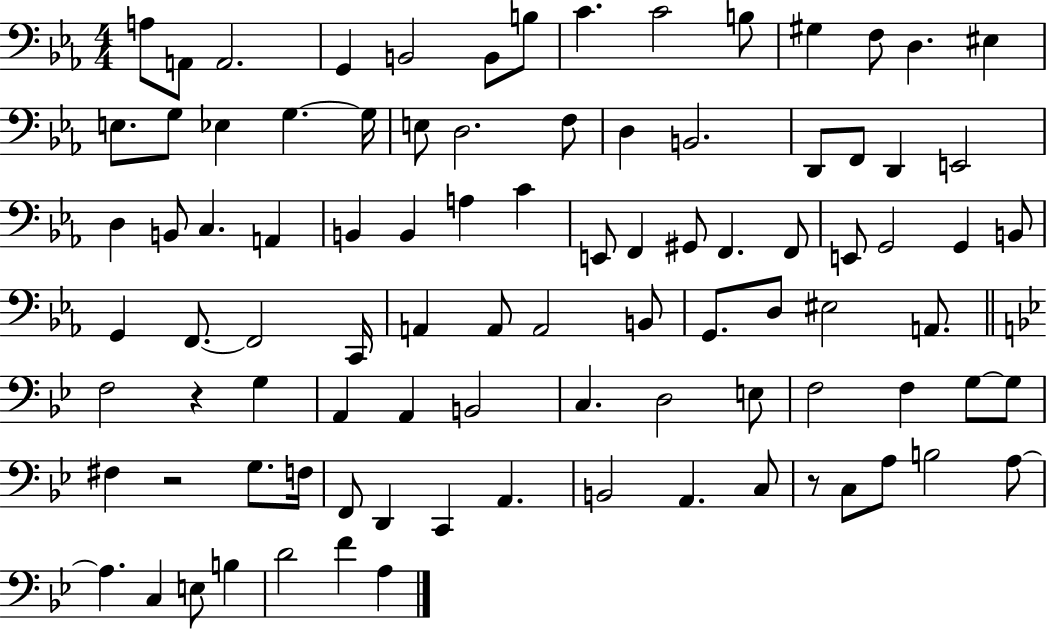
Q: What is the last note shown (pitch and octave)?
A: A3